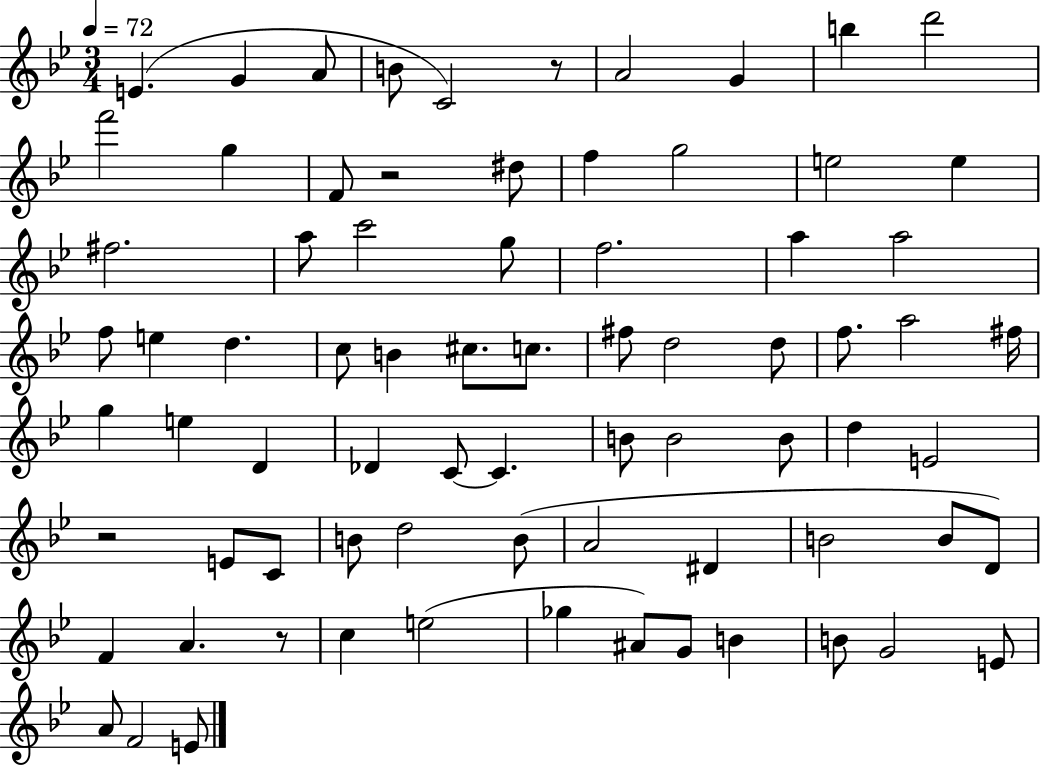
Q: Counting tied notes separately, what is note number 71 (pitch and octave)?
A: F4